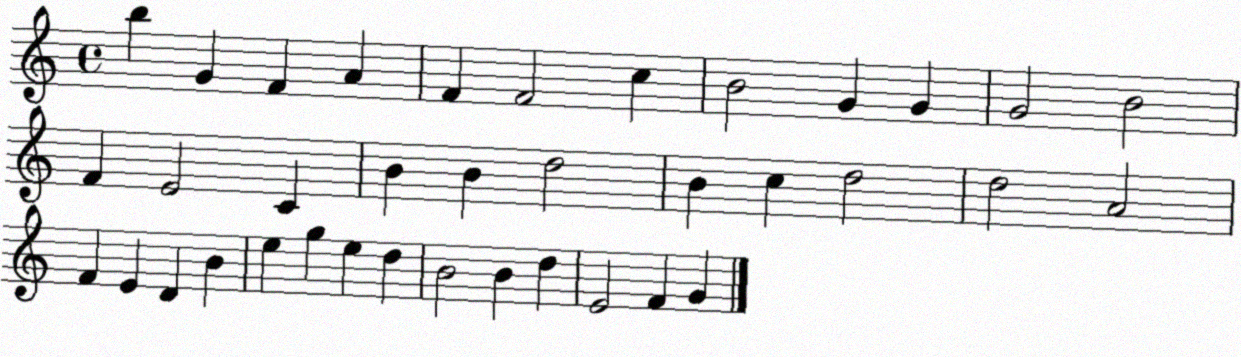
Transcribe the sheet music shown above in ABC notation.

X:1
T:
M:C
L:1/8
K:C
b2 G2 F2 A2 | F2 F4 c2 | B4 G2 G2 | G4 B4 |
F2 E4 C2 | B2 B2 d4 | B2 c2 d4 | d4 A4 |
F2 E2 D2 B2 | e2 g2 e2 d2 | B4 B2 d2 | E4 F2 G2 |]